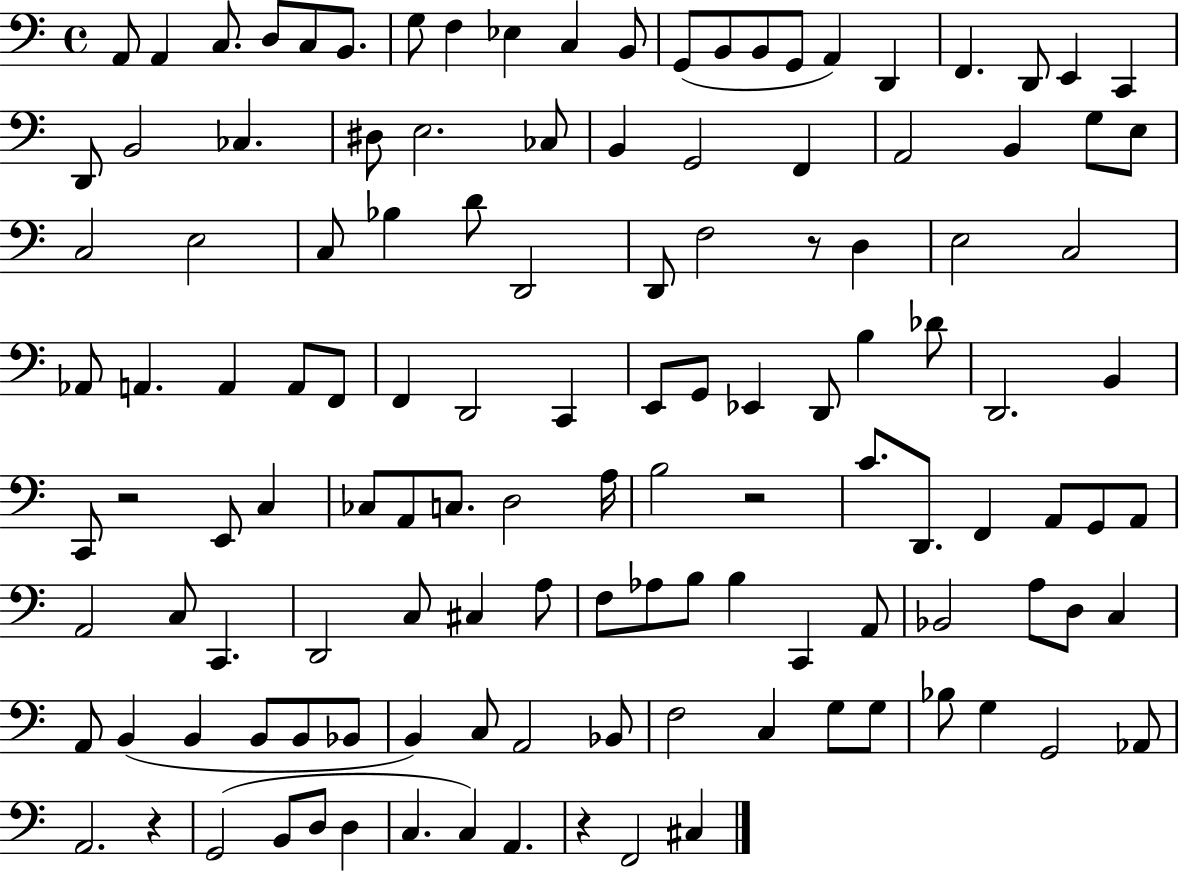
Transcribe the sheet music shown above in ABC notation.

X:1
T:
M:C
L:1/8
K:C clef=bass
A,, A,,2 C,3/2 D, C, B,,3/2 | G, F,2 _E,2 C,2 B,, | (G,, B,, B,, G,, A,,2) D,,2 | F,,3 D,, E,,2 C,,2 |
D,, B,,4 _C,3 | ^D, E,6 _C, | B,,2 G,,4 F,,2 | A,,4 B,,2 G, E, |
C,4 E,4 | C, _B,2 D D,,4 | D,, F,4 z D,2 | E,4 C,4 |
_A,, =A,,3 =A,,2 =A,, F,, | F,,2 D,,4 C,,2 | E,, G,, _E,,2 D,, B,2 _D | D,,6 B,,2 |
C,, z4 E,, C,2 | _C, A,, =C,3/2 D,4 A,/2 | B,4 z4 | C3/2 D,,3/2 F,,2 A,, G,, A,, |
A,,4 C, C,,3 | D,,4 C, ^C,2 A, | F, _A, B, B,2 C,,2 =A,, | _B,,4 A, D, C,2 |
A,, (B,,2 B,,2 B,, B,, _B,, | B,,2) C, A,,4 _B,, | F,4 C,2 G, G, | _B, G,2 G,,4 _A,, |
A,,6 z2 | (G,,4 B,, D, D,2 | C,3 C,2) A,,3 | z2 F,,4 ^C,2 |]